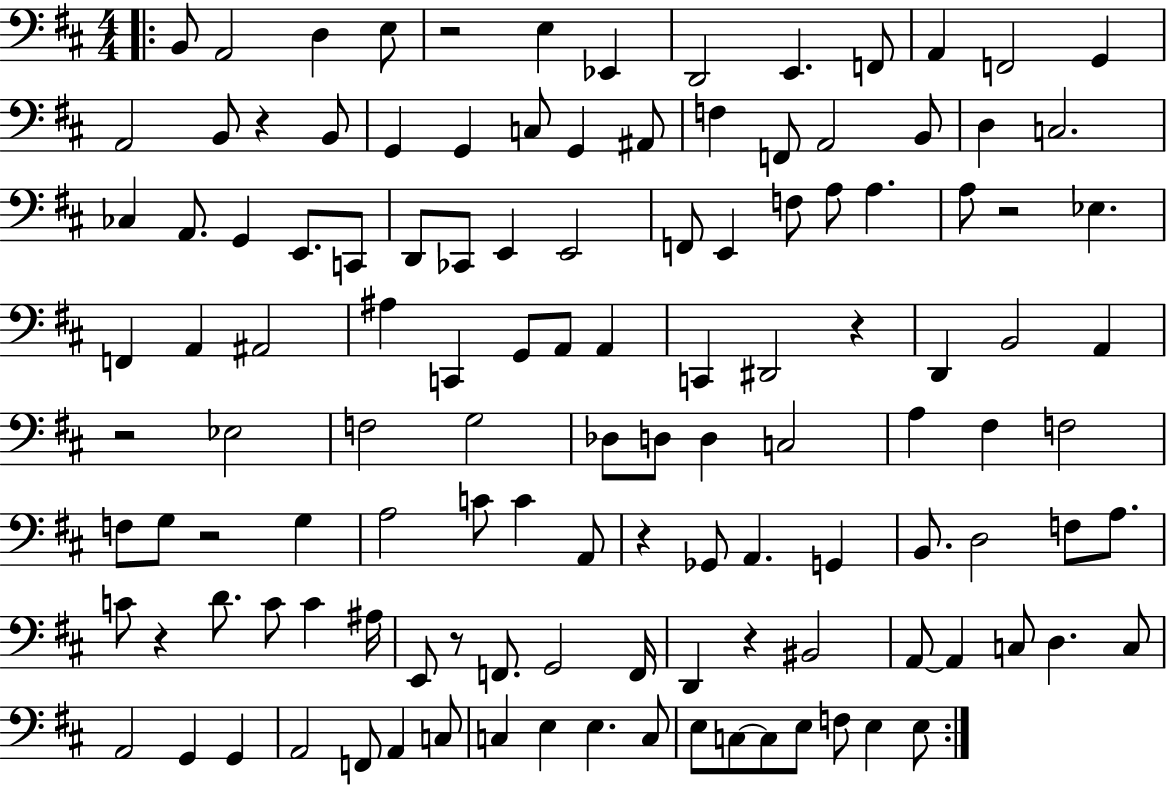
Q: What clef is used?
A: bass